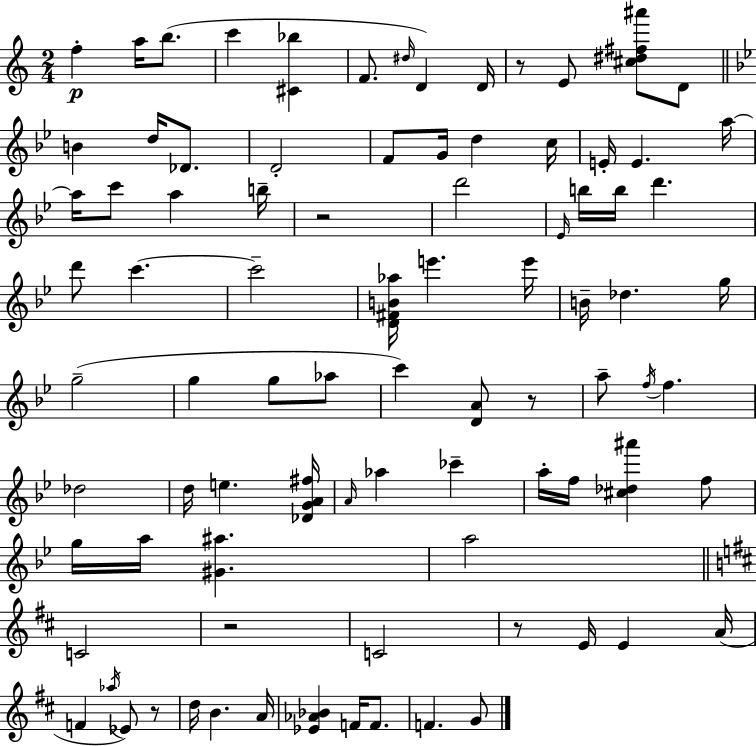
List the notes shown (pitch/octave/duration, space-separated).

F5/q A5/s B5/e. C6/q [C#4,Bb5]/q F4/e. {D#5/s} D4/q D4/s R/e E4/e [C#5,D#5,F#5,A#6]/e D4/e B4/q D5/s Db4/e. D4/h F4/e G4/s D5/q C5/s E4/s E4/q. A5/s A5/s C6/e A5/q B5/s R/h D6/h {Eb4/s} B5/s B5/s D6/q. D6/e C6/q. C6/h [D4,F#4,B4,Ab5]/s E6/q. E6/s B4/s Db5/q. G5/s G5/h G5/q G5/e Ab5/e C6/q [D4,A4]/e R/e A5/e {F5/s} F5/q. Db5/h D5/s E5/q. [Db4,G4,A4,F#5]/s {A4/s} Ab5/q Cb6/q A5/s F5/s [C#5,Db5,A#6]/q F5/e G5/s A5/s [G#4,A#5]/q. A5/h C4/h R/h C4/h R/e E4/s E4/q A4/s F4/q {Ab5/s} Eb4/e R/e D5/s B4/q. A4/s [Eb4,Ab4,Bb4]/q F4/s F4/e. F4/q. G4/e